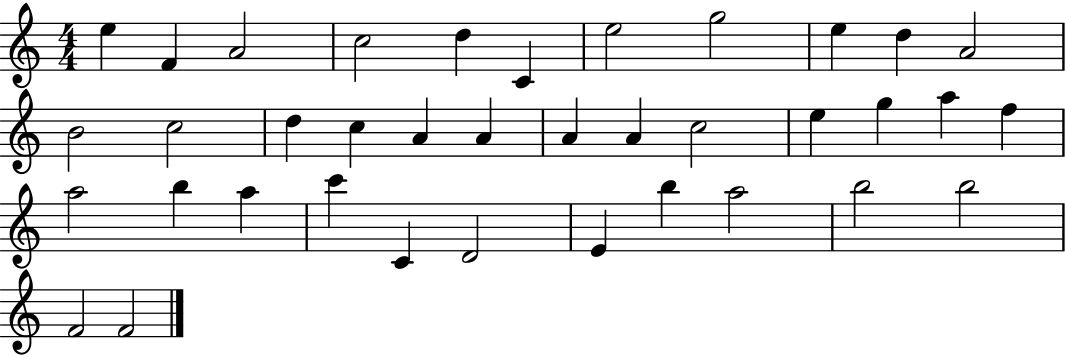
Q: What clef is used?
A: treble